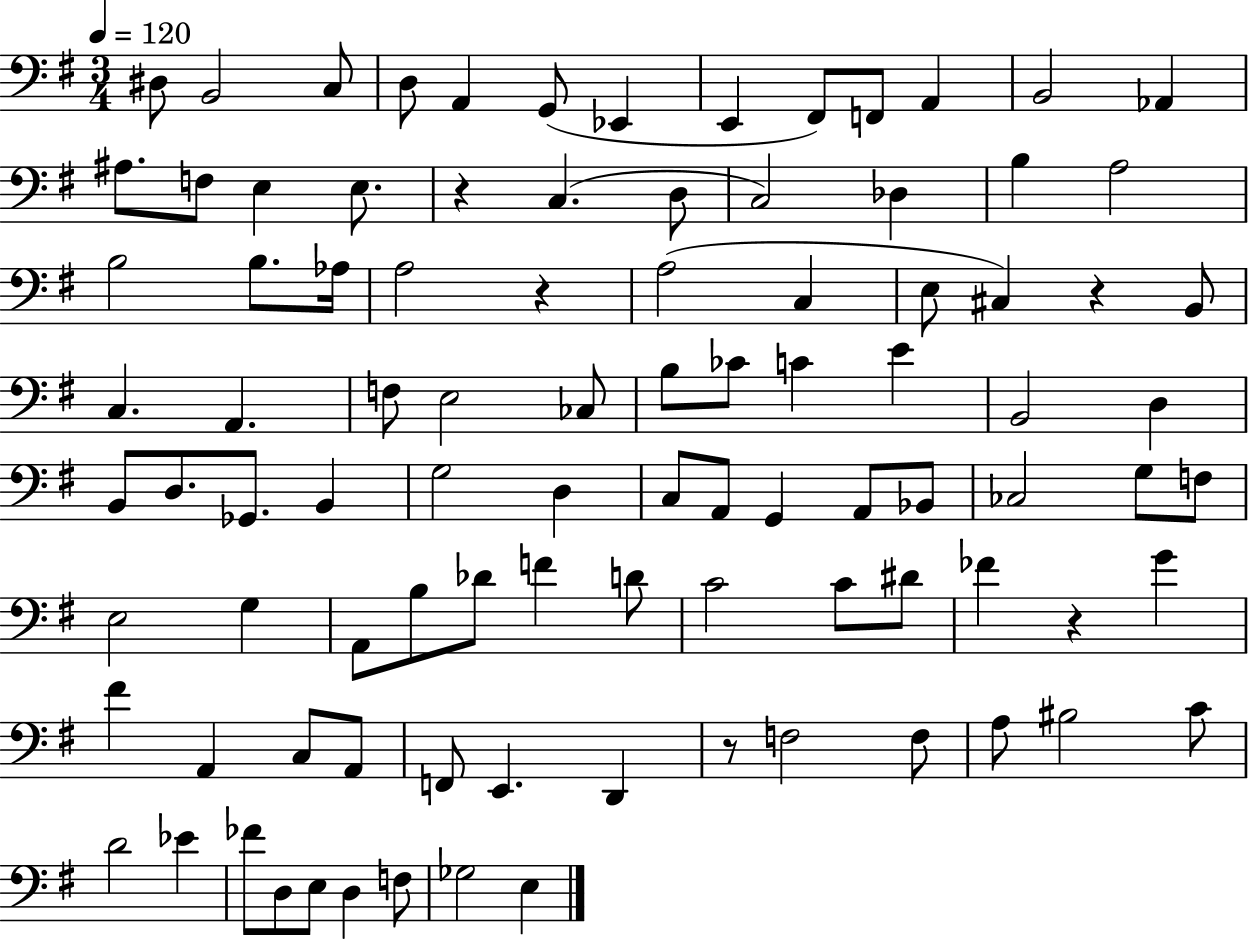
X:1
T:
M:3/4
L:1/8
Q:1/4=120
K:G clef=bass
^D, B,,4 C, | D, A,,2 (G,, _E,,2 | E,,2 F,,) =F,, A,,2 | B,,4 _A,,2 |
^A,3/2 =F, E,2 E,3/2 | z2 (C,3 D, | C,4) _D,2 | B,2 A,4 |
B,4 B,3/2 _A,/2 | A,4 z2 | (A,4 C,2 | E, ^C,2) z2 B,, |
C,3 A,,3 | =F, E,4 _C, | B, _C =C2 E2 | B,,4 D,2 |
B,, D,3/2 _G,,3/2 B,,2 | G,4 D,2 | C, A,, G,,2 A,, _B,, | _C,4 G, =F, |
E,4 G,2 | A,, B, _D =F2 =D | C4 C ^D | _F2 z2 G2 |
F2 A,,2 C, A,, | =F,, E,,3 D,,2 | z =F,4 =F, | A, ^B,4 C |
D4 _E2 | _F D, E, D,2 =F, | _G,4 E,2 |]